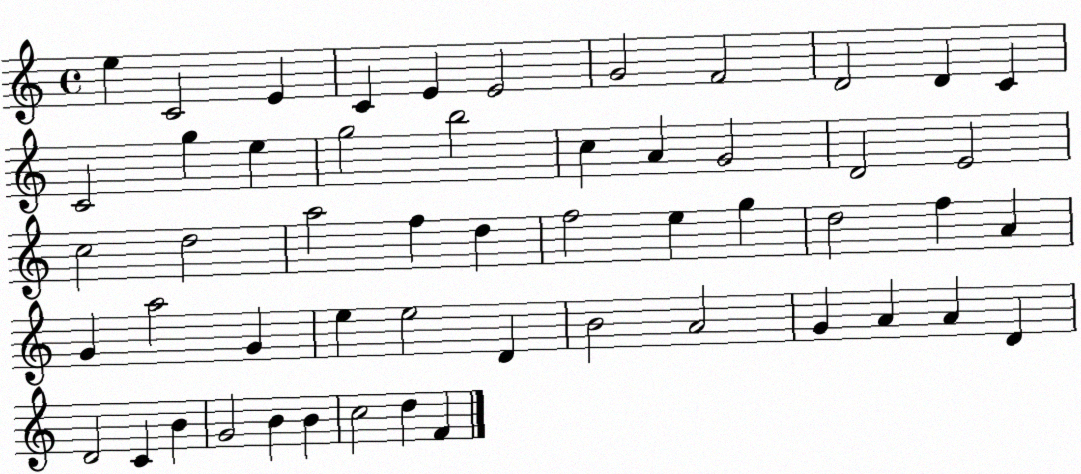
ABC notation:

X:1
T:
M:C
L:1/8
K:C
e2 C4 E2 | C2 E2 E4 | G4 F4 | D4 D2 C2 |
C4 g2 e2 | g4 b4 | c2 A2 G4 | D4 E4 |
c4 d4 | a4 f2 d2 | f4 e2 g2 | d4 f2 A2 |
G2 a4 G2 | e2 e4 D2 | B4 A4 | G2 A2 A2 D2 |
D4 C2 B2 | G4 B2 B2 | c4 d2 F2 |]